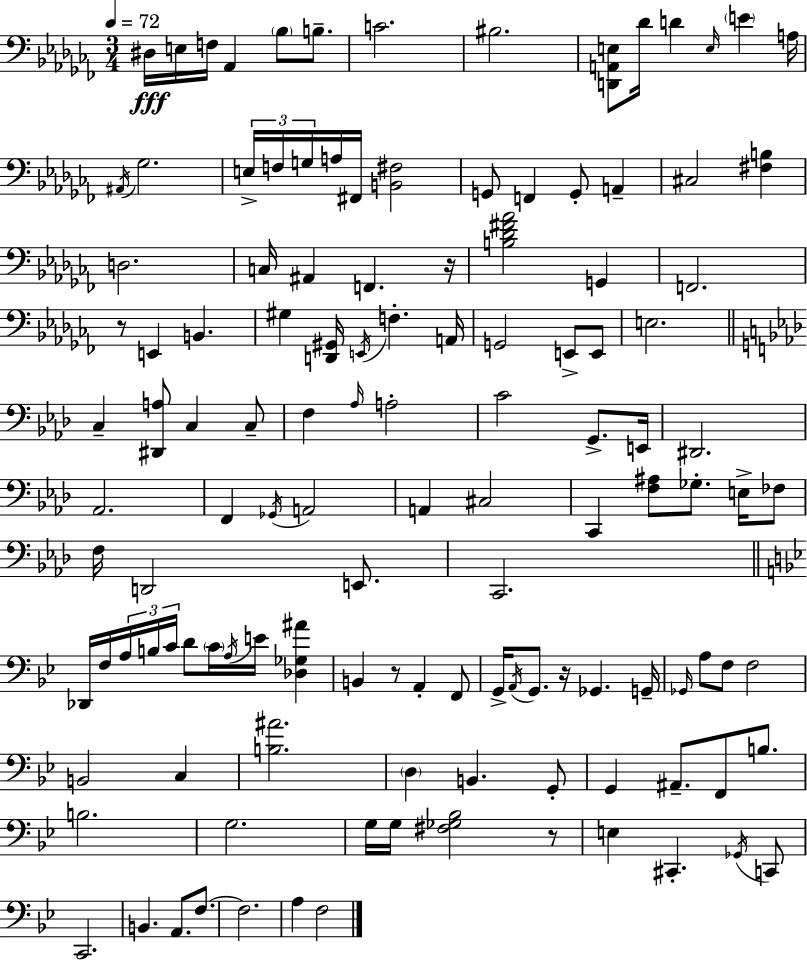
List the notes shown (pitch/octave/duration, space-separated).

D#3/s E3/s F3/s Ab2/q Bb3/e B3/e. C4/h. B#3/h. [D2,A2,E3]/e Db4/s D4/q {E3/s} E4/q A3/s {A#2/s} Gb3/h. 3(E3/s F3/s G3/s) A3/s F#2/s [B2,F#3]/h G2/e F2/q G2/e A2/q C#3/h [F#3,B3]/q D3/h. C3/s A#2/q F2/q. R/s [B3,Db4,F#4,Ab4]/h G2/q F2/h. R/e E2/q B2/q. G#3/q [D2,G#2]/s {E2/s} F3/q. A2/s G2/h E2/e E2/e E3/h. C3/q [D#2,A3]/e C3/q C3/e F3/q {Ab3/s} A3/h C4/h G2/e. E2/s D#2/h. Ab2/h. F2/q {Gb2/s} A2/h A2/q C#3/h C2/q [F3,A#3]/e Gb3/e. E3/s Fb3/e F3/s D2/h E2/e. C2/h. Db2/s F3/s 3(A3/s B3/s C4/s) D4/e C4/s {A3/s} E4/s [Db3,Gb3,A#4]/q B2/q R/e A2/q F2/e G2/s {A2/s} G2/e. R/s Gb2/q. G2/s {Gb2/s} A3/e F3/e F3/h B2/h C3/q [B3,A#4]/h. D3/q B2/q. G2/e G2/q A#2/e. F2/e B3/e. B3/h. G3/h. G3/s G3/s [F#3,Gb3,Bb3]/h R/e E3/q C#2/q. {Gb2/s} C2/e C2/h. B2/q. A2/e. F3/e. F3/h. A3/q F3/h